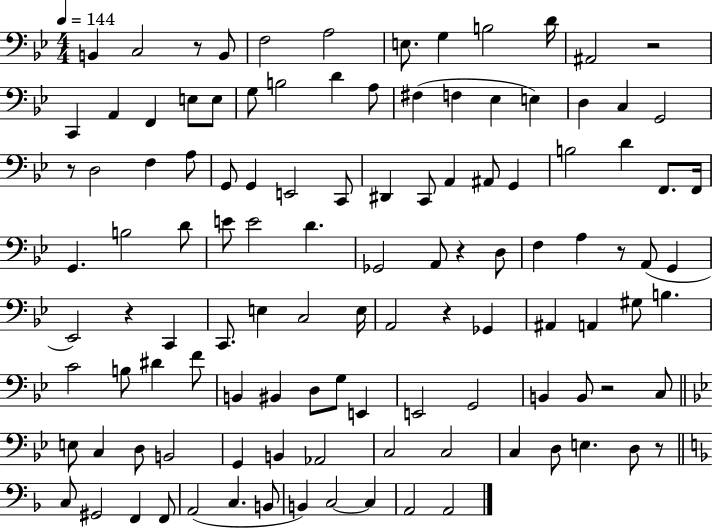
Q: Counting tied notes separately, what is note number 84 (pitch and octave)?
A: D3